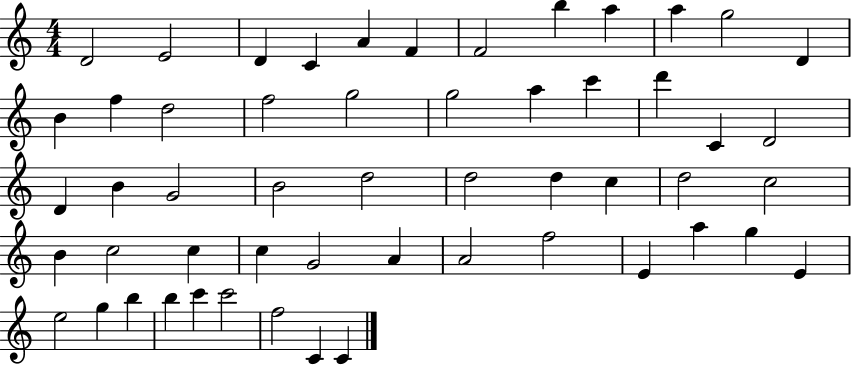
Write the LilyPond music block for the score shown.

{
  \clef treble
  \numericTimeSignature
  \time 4/4
  \key c \major
  d'2 e'2 | d'4 c'4 a'4 f'4 | f'2 b''4 a''4 | a''4 g''2 d'4 | \break b'4 f''4 d''2 | f''2 g''2 | g''2 a''4 c'''4 | d'''4 c'4 d'2 | \break d'4 b'4 g'2 | b'2 d''2 | d''2 d''4 c''4 | d''2 c''2 | \break b'4 c''2 c''4 | c''4 g'2 a'4 | a'2 f''2 | e'4 a''4 g''4 e'4 | \break e''2 g''4 b''4 | b''4 c'''4 c'''2 | f''2 c'4 c'4 | \bar "|."
}